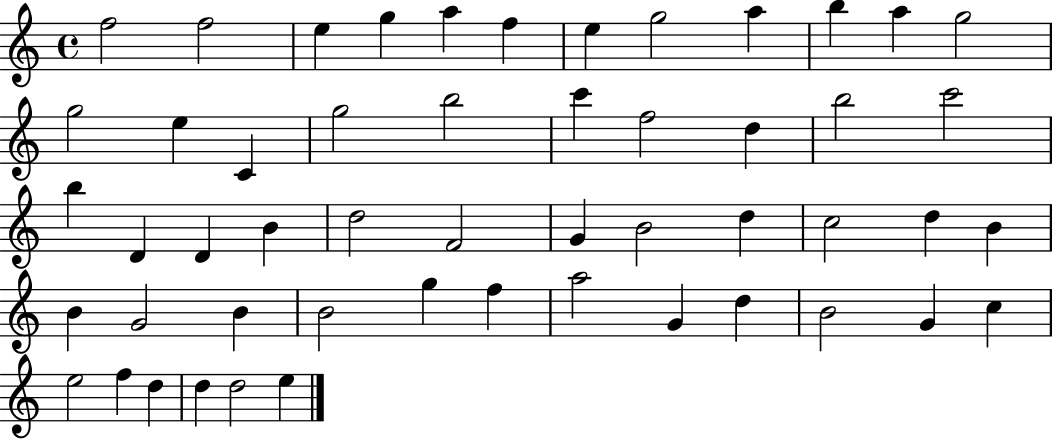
F5/h F5/h E5/q G5/q A5/q F5/q E5/q G5/h A5/q B5/q A5/q G5/h G5/h E5/q C4/q G5/h B5/h C6/q F5/h D5/q B5/h C6/h B5/q D4/q D4/q B4/q D5/h F4/h G4/q B4/h D5/q C5/h D5/q B4/q B4/q G4/h B4/q B4/h G5/q F5/q A5/h G4/q D5/q B4/h G4/q C5/q E5/h F5/q D5/q D5/q D5/h E5/q